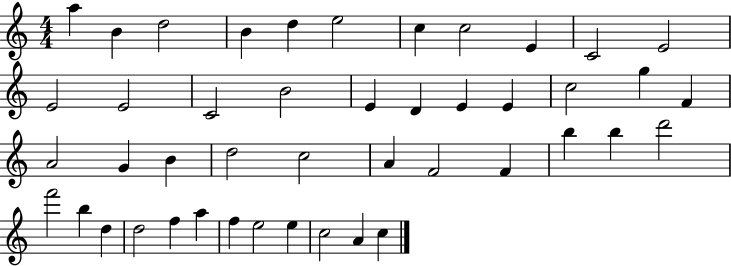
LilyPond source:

{
  \clef treble
  \numericTimeSignature
  \time 4/4
  \key c \major
  a''4 b'4 d''2 | b'4 d''4 e''2 | c''4 c''2 e'4 | c'2 e'2 | \break e'2 e'2 | c'2 b'2 | e'4 d'4 e'4 e'4 | c''2 g''4 f'4 | \break a'2 g'4 b'4 | d''2 c''2 | a'4 f'2 f'4 | b''4 b''4 d'''2 | \break f'''2 b''4 d''4 | d''2 f''4 a''4 | f''4 e''2 e''4 | c''2 a'4 c''4 | \break \bar "|."
}